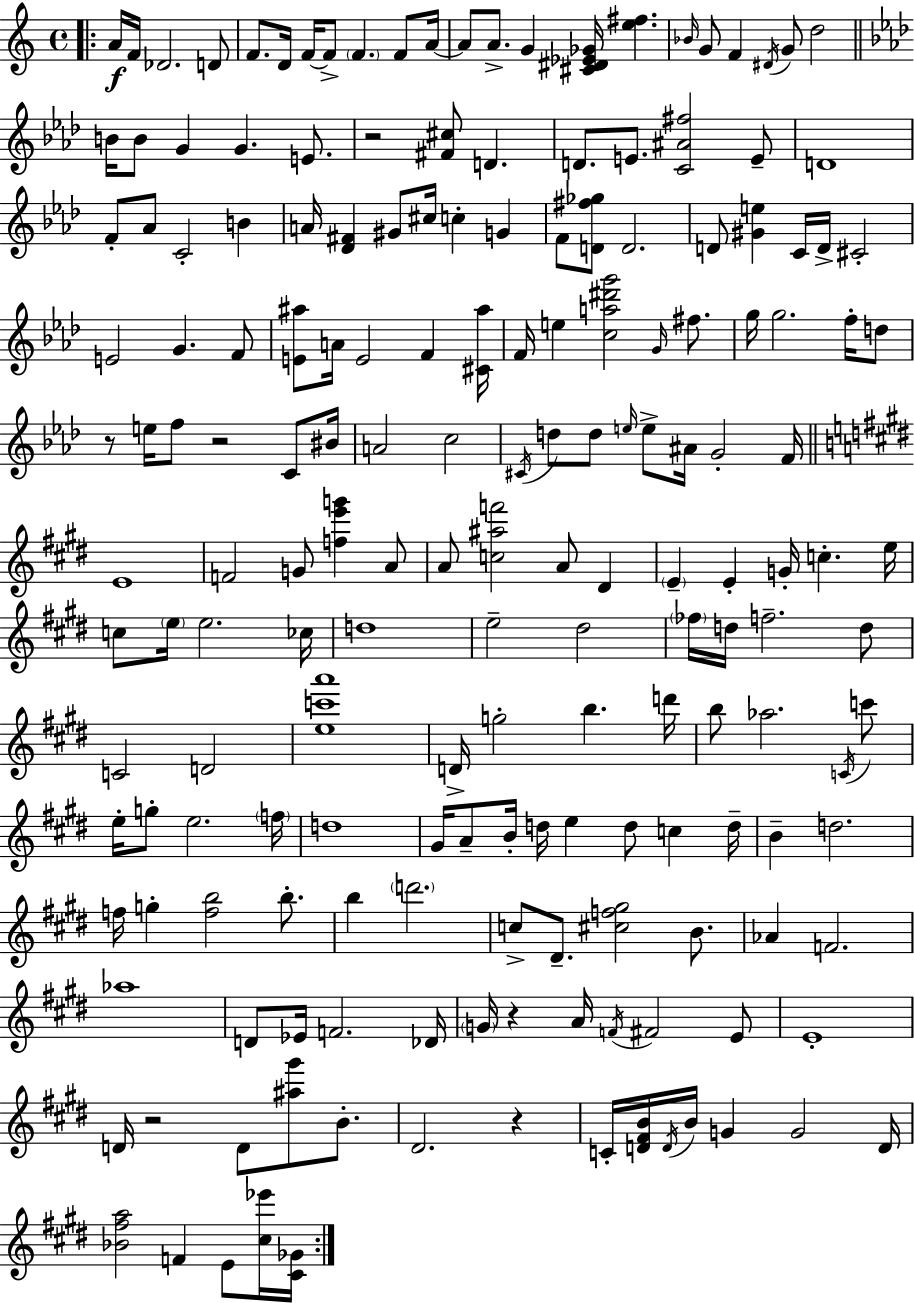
X:1
T:
M:C
L:1/8
K:C
|: !f!A/2 F/2 _D6 =D | F3/2 D/2 F/2- !accent!F F3 F A/2- | A !accent!A3/2 G2 [^C^D_E_G]/2 [=e^f]3 | {_B/2} G F2 {/^D/2} G =d4 ||
K:Ab
=B/2 =B G2 G3 =E3/2 | z4 [^F^c] =D3 | =D3/2 =E3/2 [C^A^f]4 !tenuto!=E | =D8 |
.F A .C4 =B2 | =A/2 [D^F]2 ^G ^c/2 .=c2 =G2 | F [=D^f_g] =D6 | =D [^G=e]2 C/2 !accent!=D/2 .^C4 |
=E4 G3 F | [=E^a] =A/2 =E4 F2 [^C^a]/2 | F/2 =e2 [c=a^d'g']4 {G/2} ^f3/2 | g/2 g6 .f/2 =d |
z =e/2 f z4 C ^B/2 | =A4 c4 | {/^C/2} =d =d {=e/2} !accent!=e ^A/2 .G4 F/2 ||
K:E
E8 | =F4 =G [=fe'=g']2 A | A [=c^a=f']4 =A D2 | !tenuto!E2 .E2 .=G/2 .=c3 e/2 |
=c e/2 e6 _c/2 | =d8 | !tenuto!e4 d4 | _f/2 =d/2 !tenuto!=f6 =d |
=C4 =D4 | [e=c'a']8 | !accent!=D/2 .=g4 b3 =d'/2 | b _a6 {/=C/2} =c' |
.e/2 .=g e6 =f/2 | =d8 | G/2 !tenuto!A .B/2 =d/2 e2 =d =c2 !tenuto!=d/2 | !tenuto!B2 =d6 |
=f/2 .=g2 [=fb]4 .b3/2 | b2 =d'6 | !accent!=c !tenuto!D3/2 [^c=fg]4 B3/2 | _A2 =F6 |
_a8 | =D _E/2 =F6 _D/2 | =G/2 z2 A/2 {/=F/2} ^F4 E | .E8 |
=D/2 z4 =D [^ag'] .B3/2 | D6 z2 | .=C/2 [=DFB]/2 {/=D/2} B/2 =G2 =G4 =D/2 | [_Bfa]4 =F2 E [c_e']/2 [C_G]/2 :|